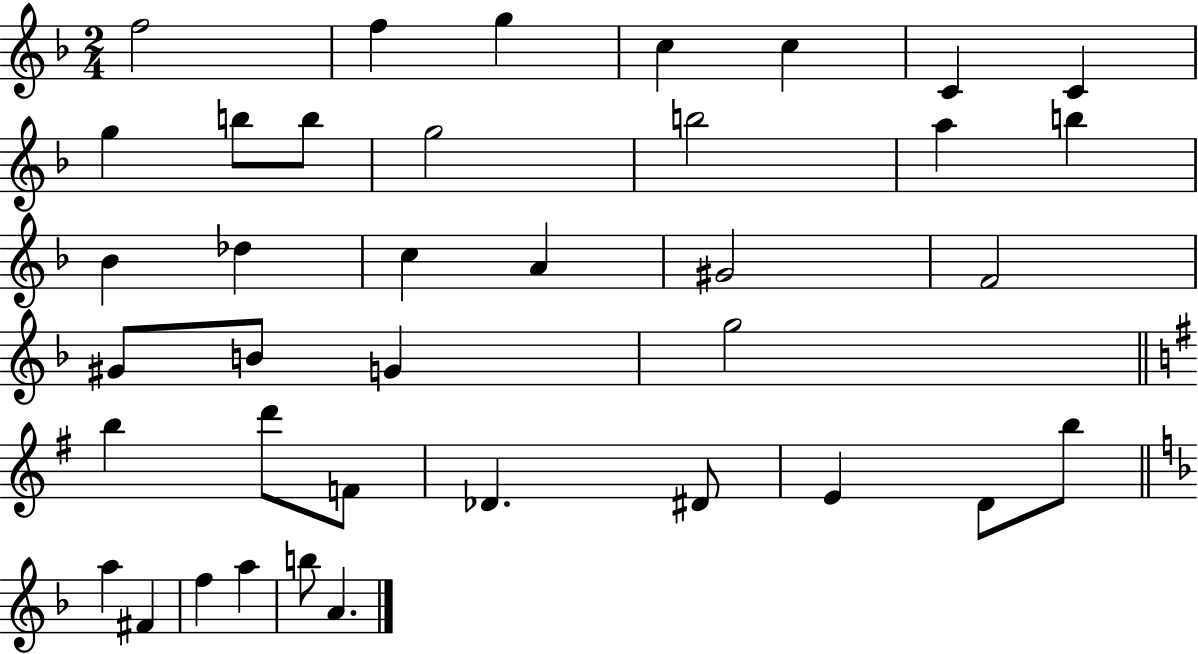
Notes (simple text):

F5/h F5/q G5/q C5/q C5/q C4/q C4/q G5/q B5/e B5/e G5/h B5/h A5/q B5/q Bb4/q Db5/q C5/q A4/q G#4/h F4/h G#4/e B4/e G4/q G5/h B5/q D6/e F4/e Db4/q. D#4/e E4/q D4/e B5/e A5/q F#4/q F5/q A5/q B5/e A4/q.